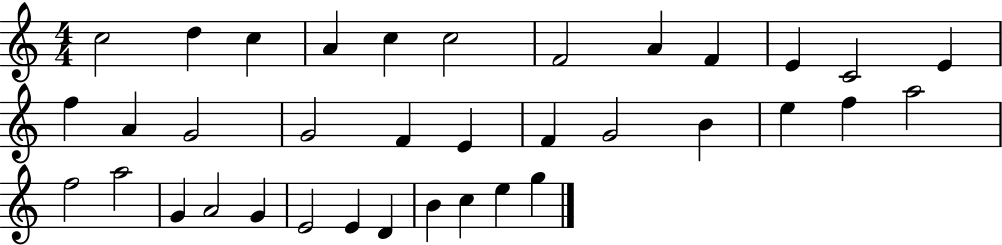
C5/h D5/q C5/q A4/q C5/q C5/h F4/h A4/q F4/q E4/q C4/h E4/q F5/q A4/q G4/h G4/h F4/q E4/q F4/q G4/h B4/q E5/q F5/q A5/h F5/h A5/h G4/q A4/h G4/q E4/h E4/q D4/q B4/q C5/q E5/q G5/q